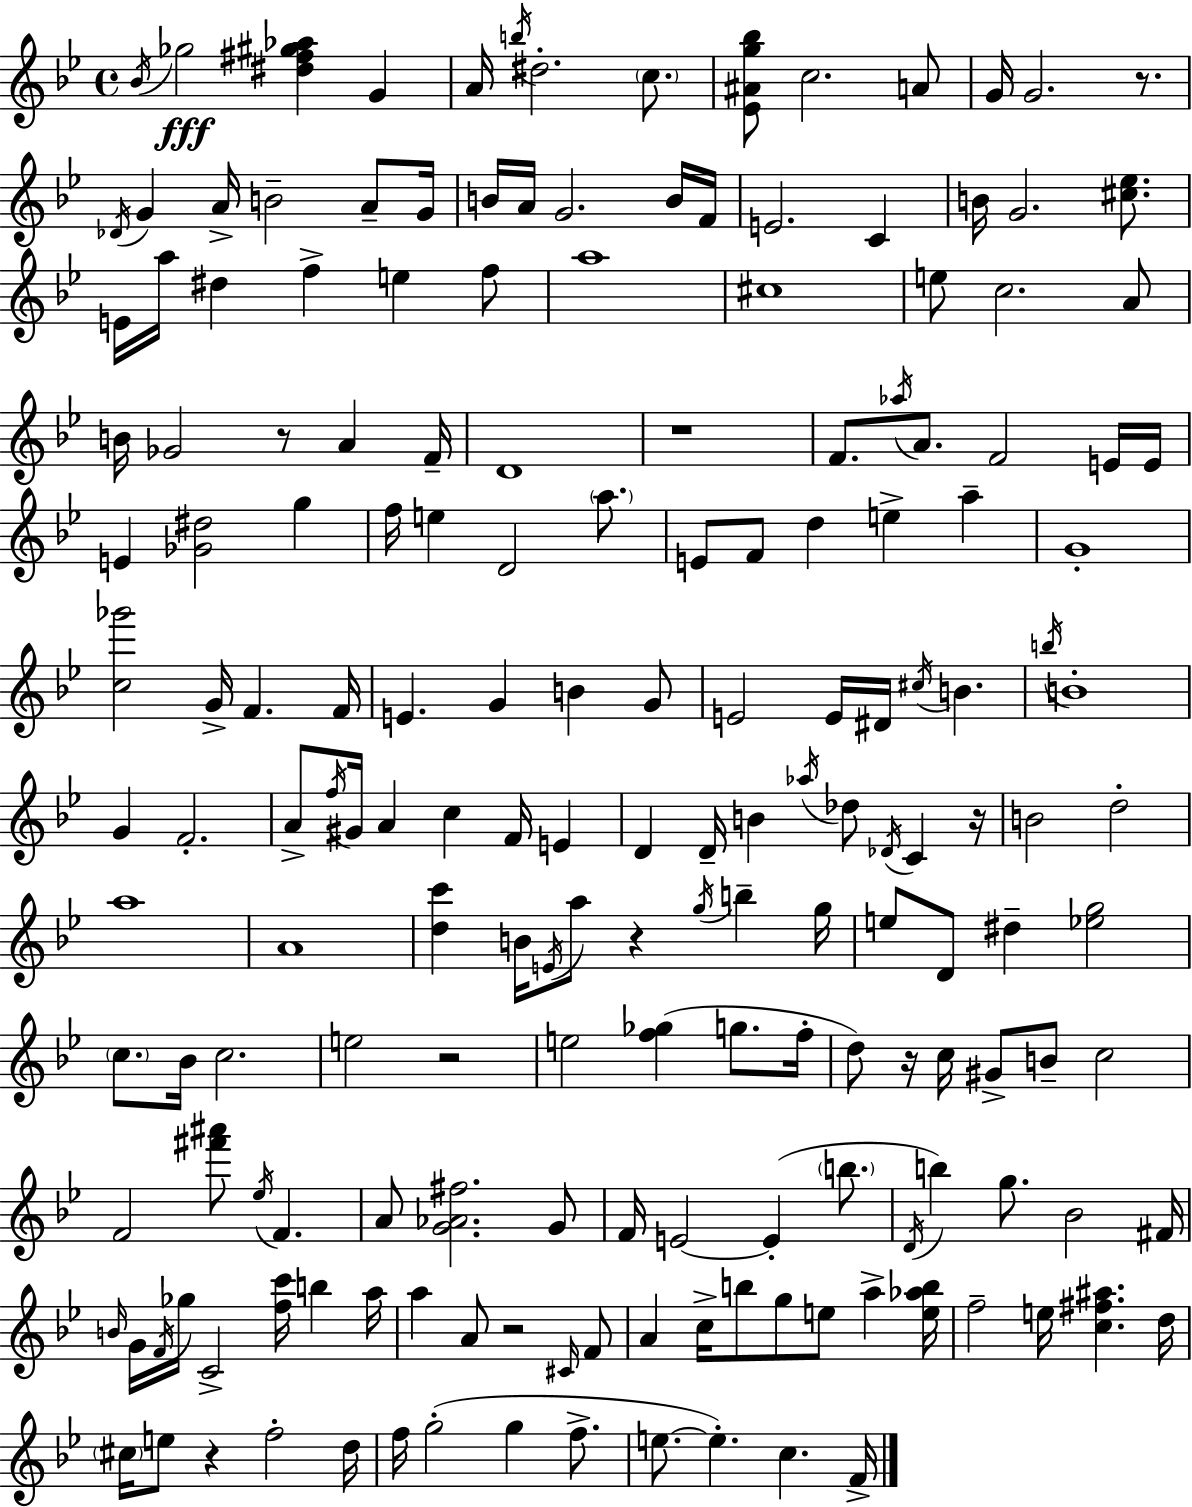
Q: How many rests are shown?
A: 9